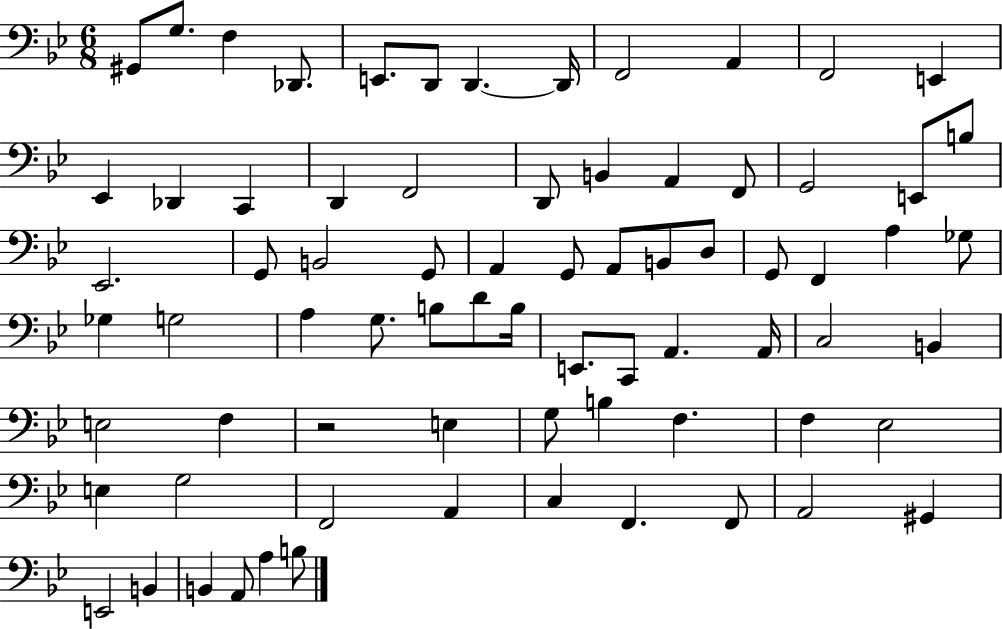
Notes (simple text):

G#2/e G3/e. F3/q Db2/e. E2/e. D2/e D2/q. D2/s F2/h A2/q F2/h E2/q Eb2/q Db2/q C2/q D2/q F2/h D2/e B2/q A2/q F2/e G2/h E2/e B3/e Eb2/h. G2/e B2/h G2/e A2/q G2/e A2/e B2/e D3/e G2/e F2/q A3/q Gb3/e Gb3/q G3/h A3/q G3/e. B3/e D4/e B3/s E2/e. C2/e A2/q. A2/s C3/h B2/q E3/h F3/q R/h E3/q G3/e B3/q F3/q. F3/q Eb3/h E3/q G3/h F2/h A2/q C3/q F2/q. F2/e A2/h G#2/q E2/h B2/q B2/q A2/e A3/q B3/e